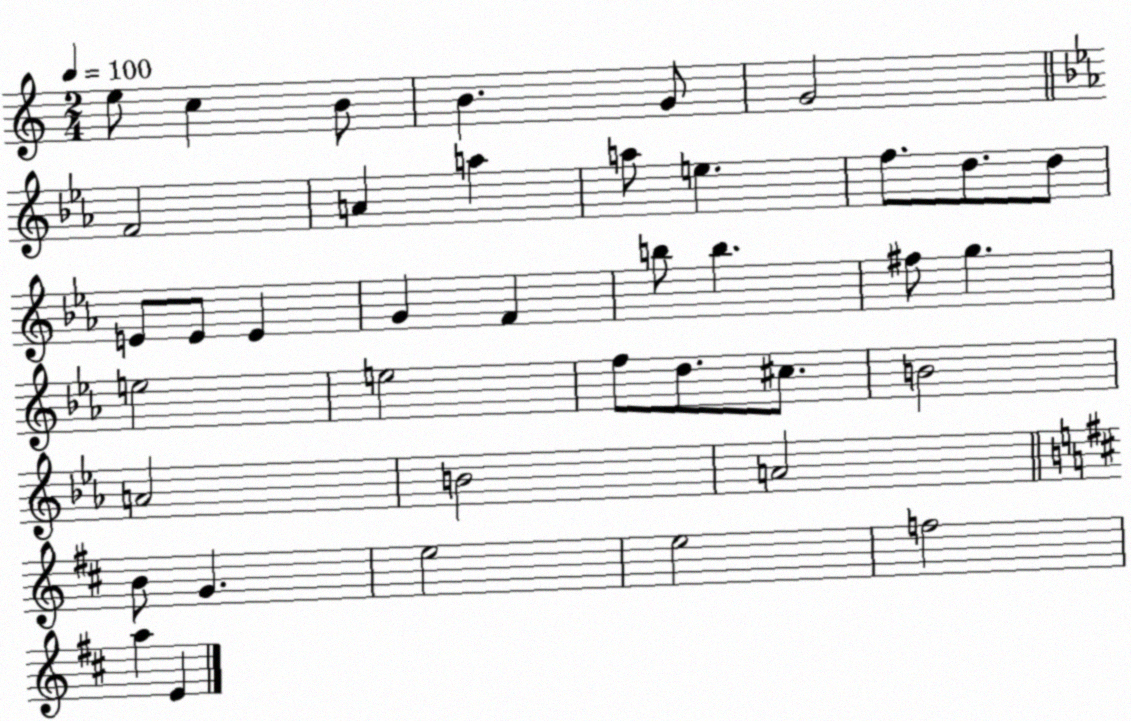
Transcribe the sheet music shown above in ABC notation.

X:1
T:
M:2/4
L:1/8
Q:1/4=100
K:C
e c2 B | B3 G | G4 ||
K:Eb
F4 | =A2 =a2 | =a =e3 | f3/2 d3/2 d |
=E =E =E2 | G2 F2 | =b =b3 | ^f g3 |
=e4 | =e4 | f d3/2 ^c3/2 | =B4 |
=A4 | =B4 | =A4 ||
K:D
B G3 | e4 | e4 | =f4 |
a2 E2 |]